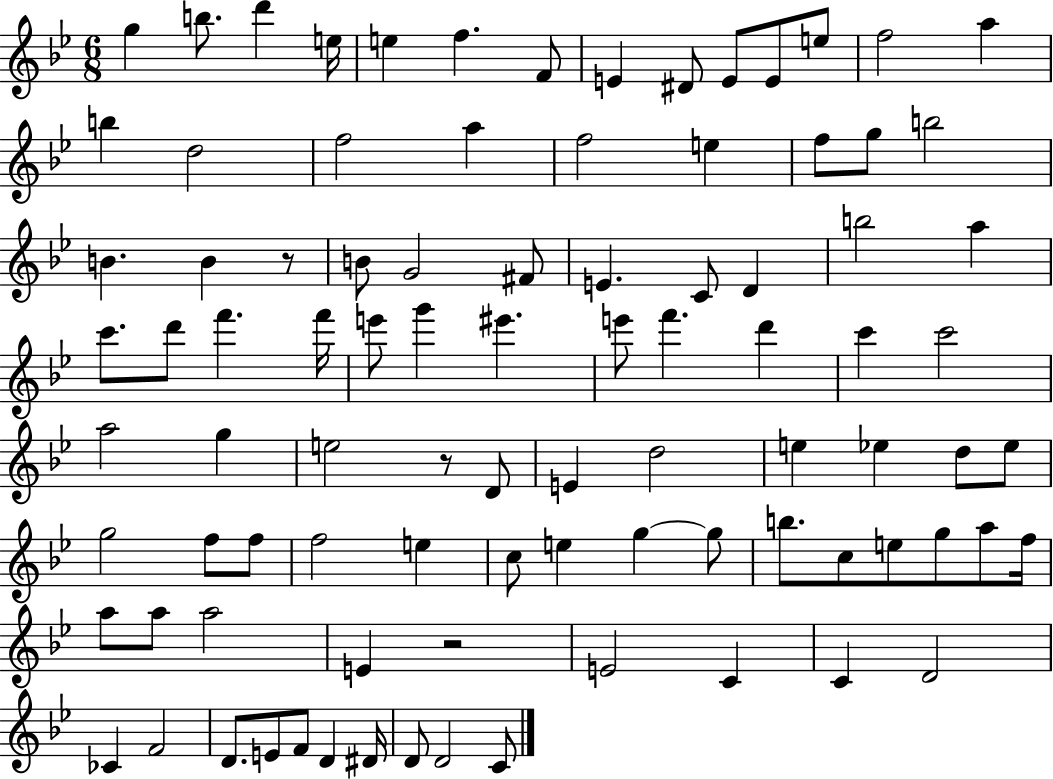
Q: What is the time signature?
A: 6/8